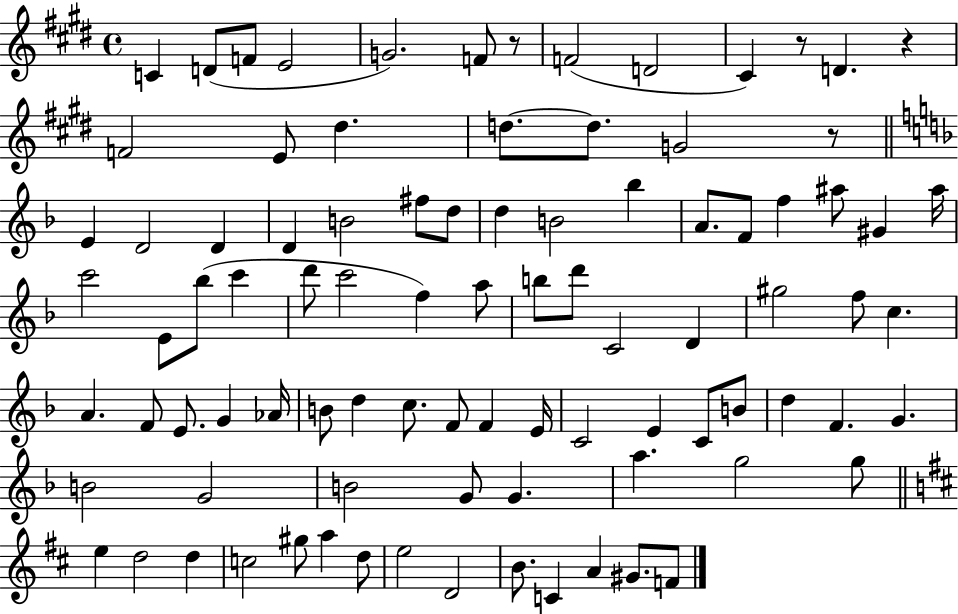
C4/q D4/e F4/e E4/h G4/h. F4/e R/e F4/h D4/h C#4/q R/e D4/q. R/q F4/h E4/e D#5/q. D5/e. D5/e. G4/h R/e E4/q D4/h D4/q D4/q B4/h F#5/e D5/e D5/q B4/h Bb5/q A4/e. F4/e F5/q A#5/e G#4/q A#5/s C6/h E4/e Bb5/e C6/q D6/e C6/h F5/q A5/e B5/e D6/e C4/h D4/q G#5/h F5/e C5/q. A4/q. F4/e E4/e. G4/q Ab4/s B4/e D5/q C5/e. F4/e F4/q E4/s C4/h E4/q C4/e B4/e D5/q F4/q. G4/q. B4/h G4/h B4/h G4/e G4/q. A5/q. G5/h G5/e E5/q D5/h D5/q C5/h G#5/e A5/q D5/e E5/h D4/h B4/e. C4/q A4/q G#4/e. F4/e